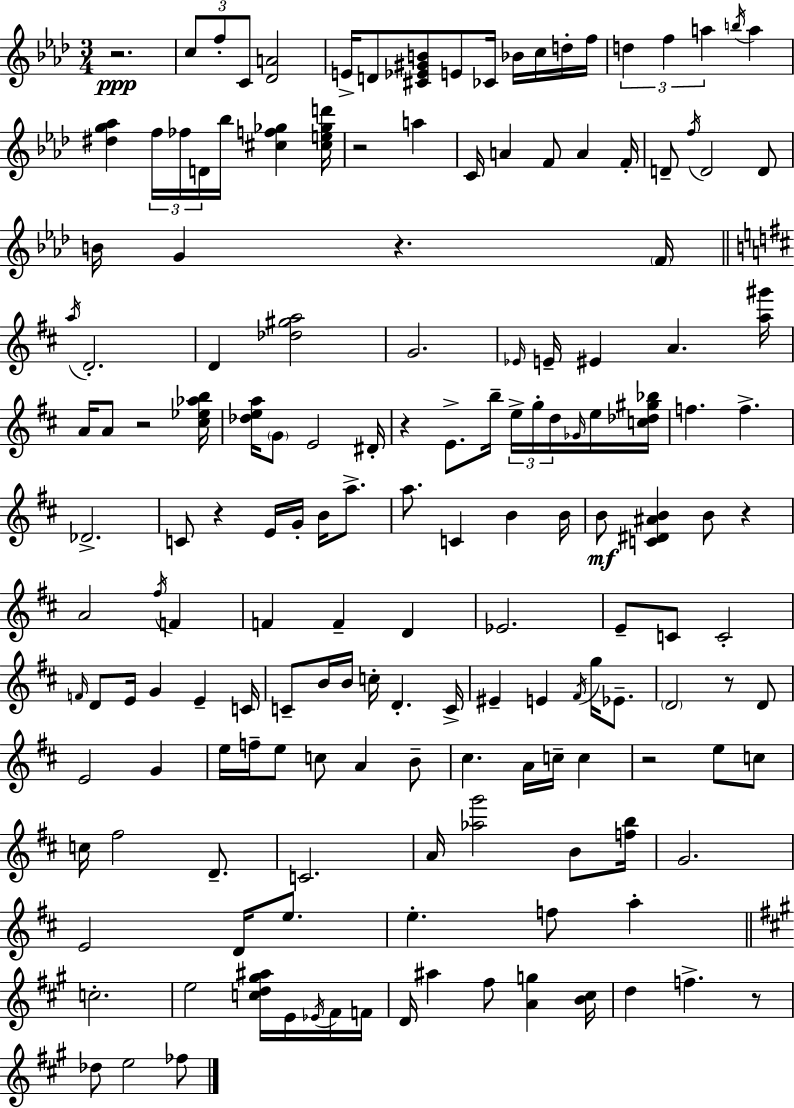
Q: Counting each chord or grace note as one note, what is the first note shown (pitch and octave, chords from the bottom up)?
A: C5